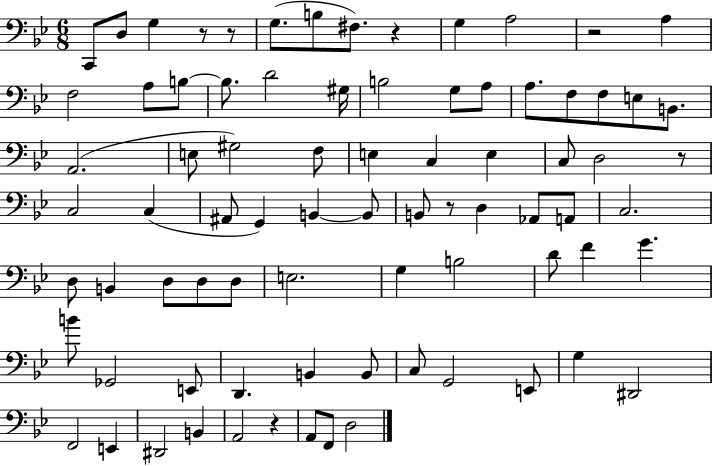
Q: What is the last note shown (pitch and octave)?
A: D3